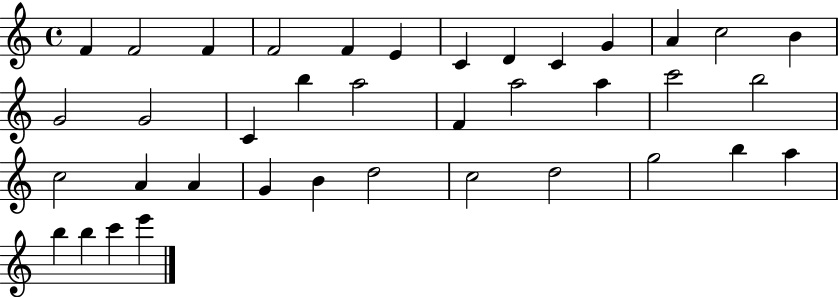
X:1
T:
M:C
L:1/8
K:C
F2 F4 F2 | F4 F2 E2 | C2 D2 C2 G2 | A2 c4 B2 |
G4 G4 | C2 b2 a4 | F2 a4 a2 | c'4 b4 |
c4 A2 A2 | G2 B2 d4 | c4 d4 | g4 b2 a2 |
b2 b2 c'2 e'2 |]